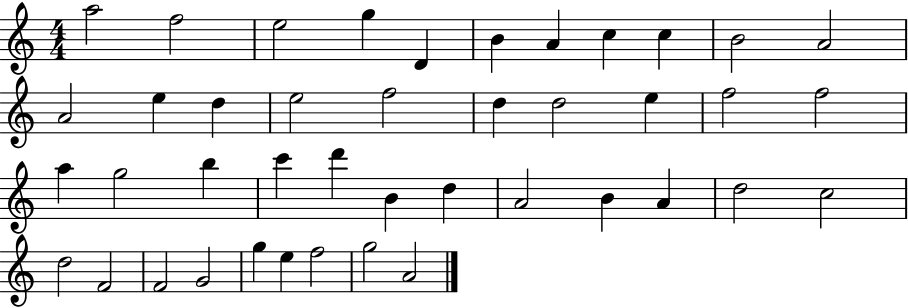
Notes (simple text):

A5/h F5/h E5/h G5/q D4/q B4/q A4/q C5/q C5/q B4/h A4/h A4/h E5/q D5/q E5/h F5/h D5/q D5/h E5/q F5/h F5/h A5/q G5/h B5/q C6/q D6/q B4/q D5/q A4/h B4/q A4/q D5/h C5/h D5/h F4/h F4/h G4/h G5/q E5/q F5/h G5/h A4/h